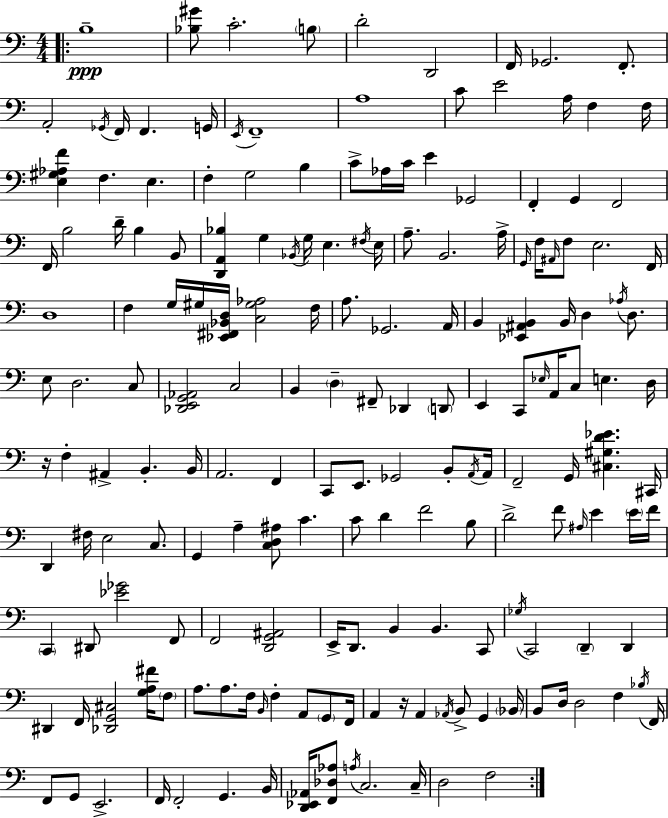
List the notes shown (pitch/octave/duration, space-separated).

B3/w [Bb3,G#4]/e C4/h. B3/e D4/h D2/h F2/s Gb2/h. F2/e. A2/h {Gb2/s} F2/s F2/q. G2/s {E2/s} F2/w A3/w C4/e E4/h A3/s F3/q F3/s [E3,G#3,Ab3,F4]/q F3/q. E3/q. F3/q G3/h B3/q C4/e Ab3/s C4/s E4/q Gb2/h F2/q G2/q F2/h F2/s B3/h D4/s B3/q B2/e [D2,A2,Bb3]/q G3/q {Bb2/s} G3/s E3/q. {F#3/s} E3/s A3/e. B2/h. A3/s {G2/s} F3/s {A#2/s} F3/e E3/h. F2/s D3/w F3/q G3/s G#3/s [Eb2,F#2,Bb2,D3]/s [C3,G#3,Ab3]/h F3/s A3/e. Gb2/h. A2/s B2/q [Eb2,A#2,B2]/q B2/s D3/q {Ab3/s} D3/e. E3/e D3/h. C3/e [Db2,E2,G2,Ab2]/h C3/h B2/q D3/q F#2/e Db2/q D2/e E2/q C2/e {Eb3/s} A2/s C3/e E3/q. D3/s R/s F3/q A#2/q B2/q. B2/s A2/h. F2/q C2/e E2/e. Gb2/h B2/e {A2/s} A2/s F2/h G2/s [C#3,G#3,D4,Eb4]/q. C#2/s D2/q F#3/s E3/h C3/e. G2/q A3/q [C3,D3,A#3]/e C4/q. C4/e D4/q F4/h B3/e D4/h F4/e {A#3/s} E4/q E4/s F4/s C2/q D#2/e [Eb4,Gb4]/h F2/e F2/h [D2,G2,A#2]/h E2/s D2/e. B2/q B2/q. C2/e {Gb3/s} C2/h D2/q D2/q D#2/q F2/s [Db2,G2,C#3]/h [G3,A3,F#4]/s F3/e A3/e. A3/e. F3/s {B2/s} F3/q A2/e G2/e F2/s A2/q R/s A2/q {Ab2/s} B2/e G2/q Bb2/s B2/e D3/s D3/h F3/q {Bb3/s} F2/s F2/e G2/e E2/h. F2/s F2/h G2/q. B2/s [D2,Eb2,Ab2]/s [F2,Db3,Ab3]/e {A3/s} C3/h. C3/s D3/h F3/h